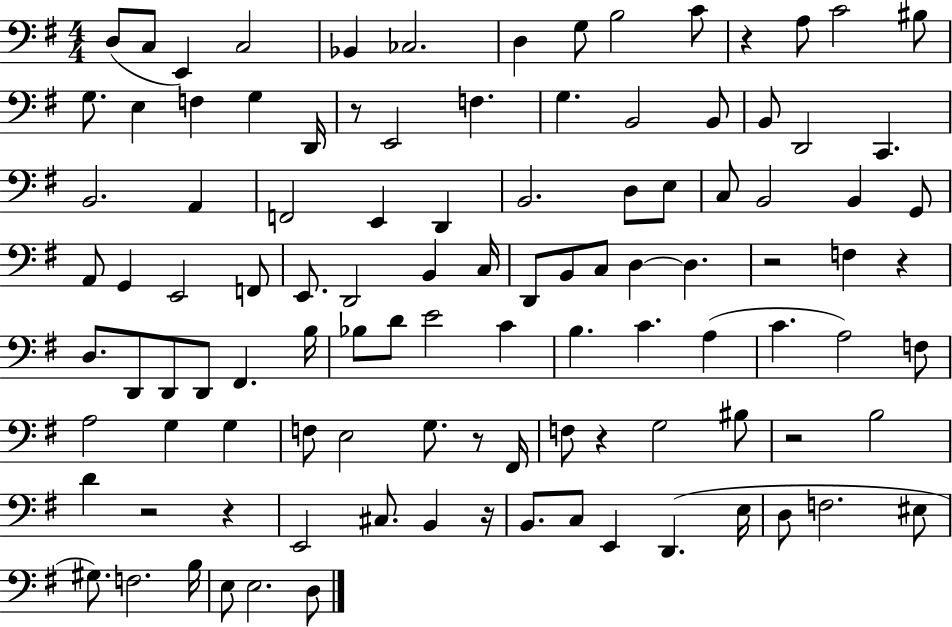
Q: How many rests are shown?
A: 10